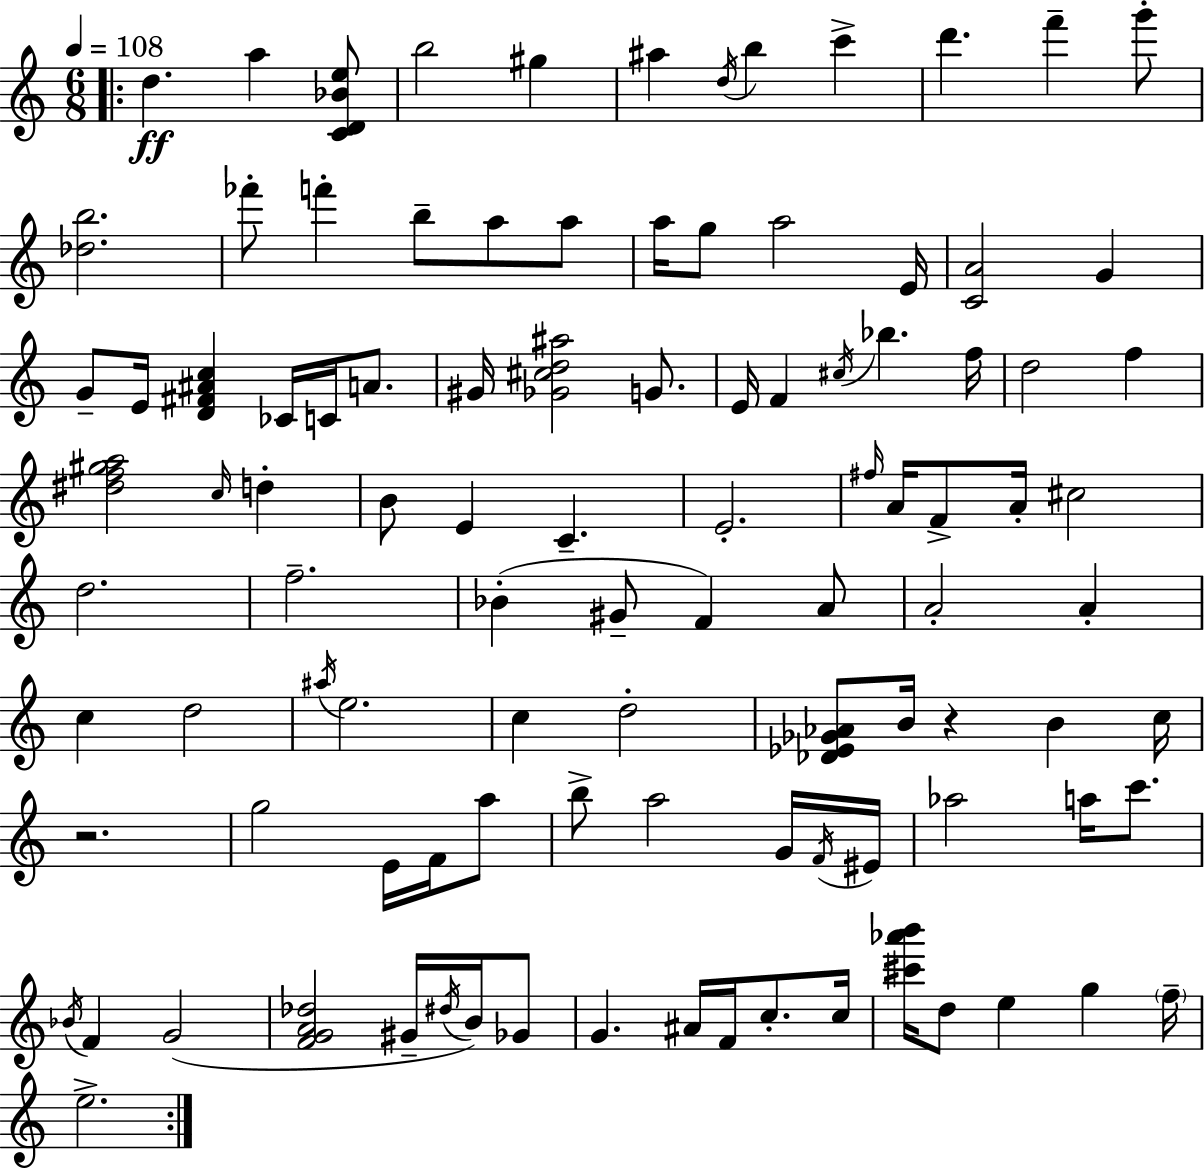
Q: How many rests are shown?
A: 2